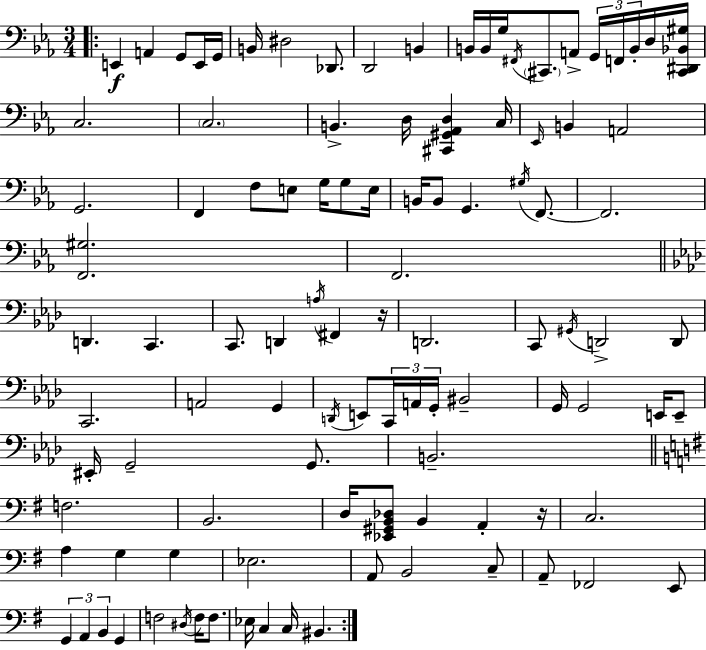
E2/q A2/q G2/e E2/s G2/s B2/s D#3/h Db2/e. D2/h B2/q B2/s B2/s G3/s {F#2/s} C#2/e. A2/e 3(G2/s F2/s B2/s) D3/s [C#2,D#2,Bb2,G#3]/s C3/h. C3/h. B2/q. D3/s [C#2,G#2,Ab2,D3]/q C3/s {Eb2/s} B2/q A2/h G2/h. F2/q F3/e E3/e G3/s G3/e E3/s B2/s B2/e G2/q. {G#3/s} F2/e. F2/h. [F2,G#3]/h. F2/h. D2/q. C2/q. C2/e. D2/q {A3/s} F#2/q R/s D2/h. C2/e {G#2/s} D2/h D2/e C2/h. A2/h G2/q {D2/s} E2/e 3(C2/s A2/s G2/s) B#2/h G2/s G2/h E2/s E2/e E#2/s G2/h G2/e. B2/h. F3/h. B2/h. D3/s [Eb2,G#2,B2,Db3]/e B2/q A2/q R/s C3/h. A3/q G3/q G3/q Eb3/h. A2/e B2/h C3/e A2/e Fb2/h E2/e 3(G2/q A2/q B2/q) G2/q F3/h {D#3/s} F3/s F3/e. Eb3/s C3/q C3/s B#2/q.